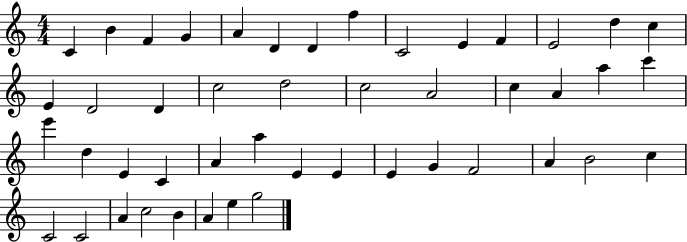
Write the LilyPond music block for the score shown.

{
  \clef treble
  \numericTimeSignature
  \time 4/4
  \key c \major
  c'4 b'4 f'4 g'4 | a'4 d'4 d'4 f''4 | c'2 e'4 f'4 | e'2 d''4 c''4 | \break e'4 d'2 d'4 | c''2 d''2 | c''2 a'2 | c''4 a'4 a''4 c'''4 | \break e'''4 d''4 e'4 c'4 | a'4 a''4 e'4 e'4 | e'4 g'4 f'2 | a'4 b'2 c''4 | \break c'2 c'2 | a'4 c''2 b'4 | a'4 e''4 g''2 | \bar "|."
}